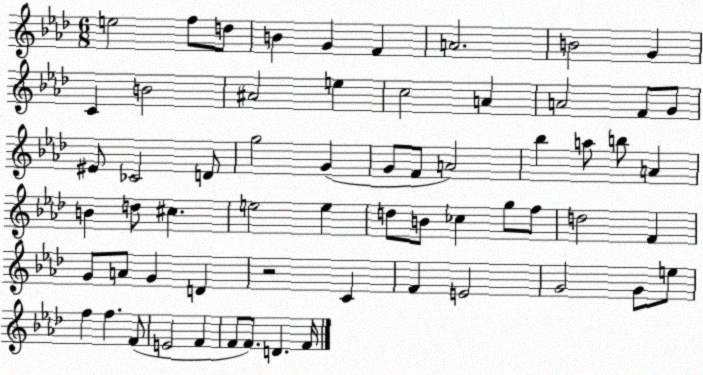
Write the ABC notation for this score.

X:1
T:
M:6/8
L:1/8
K:Ab
=e4 f =d | =B2 G2 F2 | =A6 | =B4 G2 |
C2 =B4 | ^A4 =e2 | c4 =A2 | =A4 F G |
^E _C4 =D | g4 (G2 | G F =A4) | b2 =a =b =A2 |
=B2 =d ^c3 | =e4 =e2 | =d =B _c2 g f | =d4 F2 |
G =A G2 =D2 | z4 C2 | F2 =E4 | G4 G =e |
f2 f3 (F | =E4 F2 | F F3/2) =D3 F/2 |]